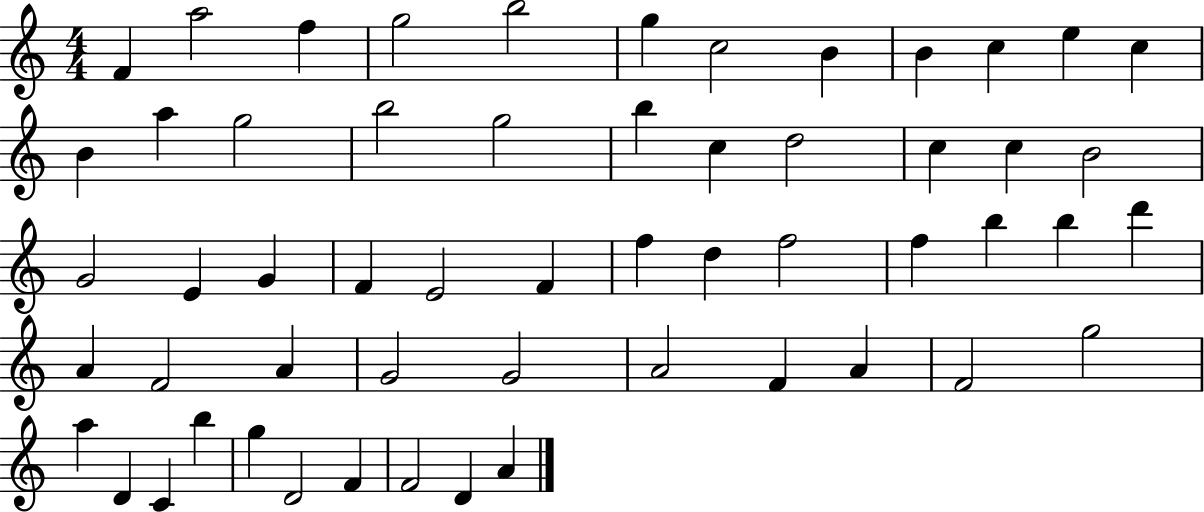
F4/q A5/h F5/q G5/h B5/h G5/q C5/h B4/q B4/q C5/q E5/q C5/q B4/q A5/q G5/h B5/h G5/h B5/q C5/q D5/h C5/q C5/q B4/h G4/h E4/q G4/q F4/q E4/h F4/q F5/q D5/q F5/h F5/q B5/q B5/q D6/q A4/q F4/h A4/q G4/h G4/h A4/h F4/q A4/q F4/h G5/h A5/q D4/q C4/q B5/q G5/q D4/h F4/q F4/h D4/q A4/q